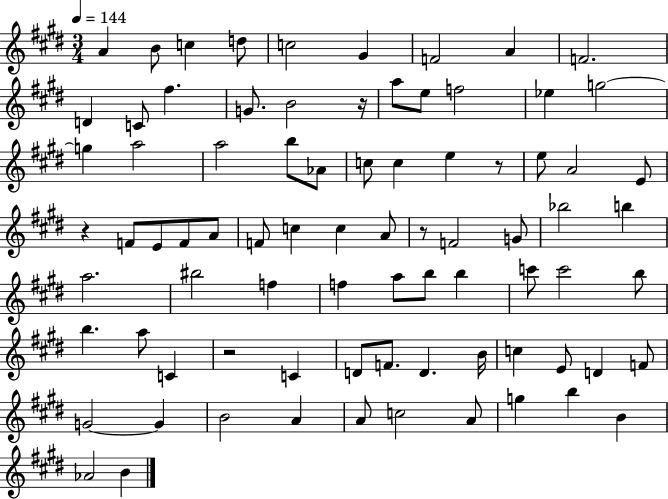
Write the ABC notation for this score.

X:1
T:
M:3/4
L:1/8
Q:1/4=144
K:E
A2 B =c2 =d | =c4 G2 | =F4 A2 | =F6 |
=D2 =C f3 | =G3/2 B4 z/2 | a e =f4 | _e2 =g4- |
=g2 a4 | a4 b _A | =c =c2 e2 z | e A4 E |
z2 =F E =F A | =F =c2 =c2 A | z =F4 =G | _b4 =b2 |
a6 | ^b4 =f2 | =f2 a b b2 | =c' =c'4 b |
b3 a =C2 | z4 =C2 | =D =F3/2 =D3 B/2 | =c2 E =D2 =F |
=G4- =G2 | B4 A2 | A =c4 A | =g2 b2 B2 |
_A4 B2 |]